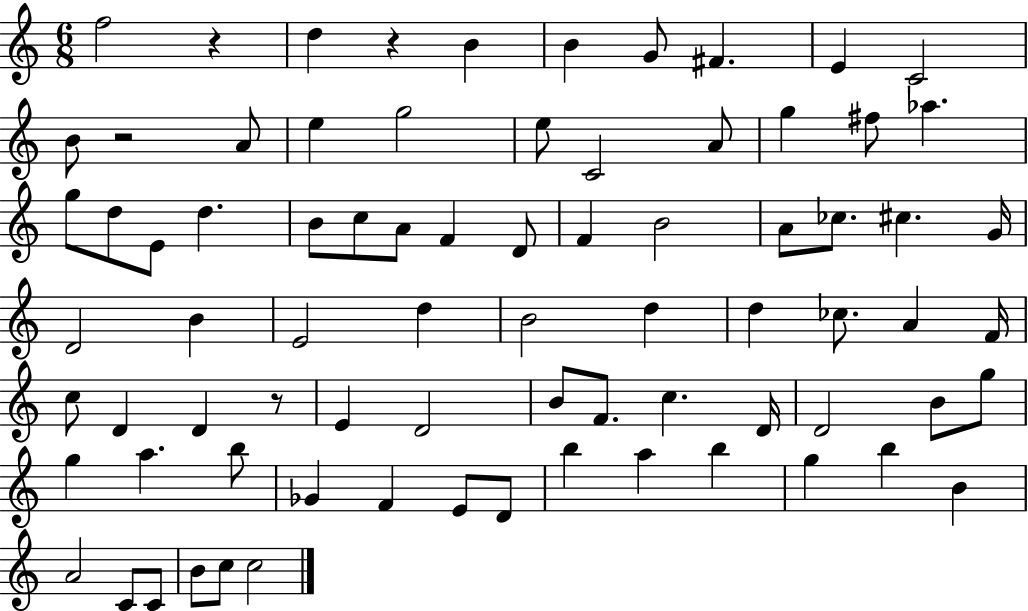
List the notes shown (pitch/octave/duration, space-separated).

F5/h R/q D5/q R/q B4/q B4/q G4/e F#4/q. E4/q C4/h B4/e R/h A4/e E5/q G5/h E5/e C4/h A4/e G5/q F#5/e Ab5/q. G5/e D5/e E4/e D5/q. B4/e C5/e A4/e F4/q D4/e F4/q B4/h A4/e Cb5/e. C#5/q. G4/s D4/h B4/q E4/h D5/q B4/h D5/q D5/q Cb5/e. A4/q F4/s C5/e D4/q D4/q R/e E4/q D4/h B4/e F4/e. C5/q. D4/s D4/h B4/e G5/e G5/q A5/q. B5/e Gb4/q F4/q E4/e D4/e B5/q A5/q B5/q G5/q B5/q B4/q A4/h C4/e C4/e B4/e C5/e C5/h